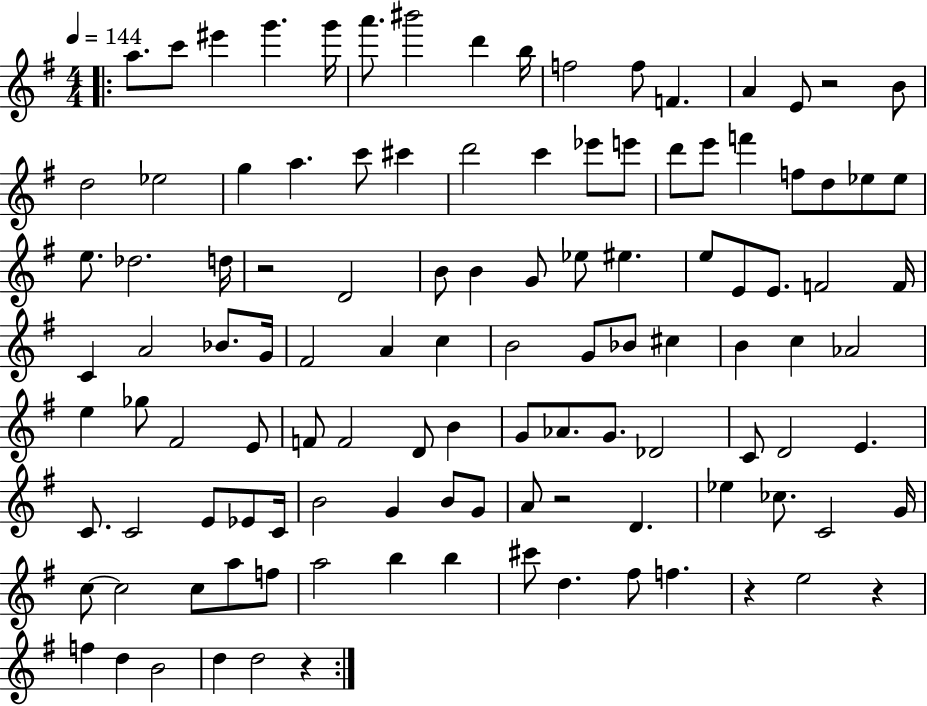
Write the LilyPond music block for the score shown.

{
  \clef treble
  \numericTimeSignature
  \time 4/4
  \key g \major
  \tempo 4 = 144
  \repeat volta 2 { \bar ".|:" a''8. c'''8 eis'''4 g'''4. g'''16 | a'''8. bis'''2 d'''4 b''16 | f''2 f''8 f'4. | a'4 e'8 r2 b'8 | \break d''2 ees''2 | g''4 a''4. c'''8 cis'''4 | d'''2 c'''4 ees'''8 e'''8 | d'''8 e'''8 f'''4 f''8 d''8 ees''8 ees''8 | \break e''8. des''2. d''16 | r2 d'2 | b'8 b'4 g'8 ees''8 eis''4. | e''8 e'8 e'8. f'2 f'16 | \break c'4 a'2 bes'8. g'16 | fis'2 a'4 c''4 | b'2 g'8 bes'8 cis''4 | b'4 c''4 aes'2 | \break e''4 ges''8 fis'2 e'8 | f'8 f'2 d'8 b'4 | g'8 aes'8. g'8. des'2 | c'8 d'2 e'4. | \break c'8. c'2 e'8 ees'8 c'16 | b'2 g'4 b'8 g'8 | a'8 r2 d'4. | ees''4 ces''8. c'2 g'16 | \break c''8~ c''2 c''8 a''8 f''8 | a''2 b''4 b''4 | cis'''8 d''4. fis''8 f''4. | r4 e''2 r4 | \break f''4 d''4 b'2 | d''4 d''2 r4 | }
}